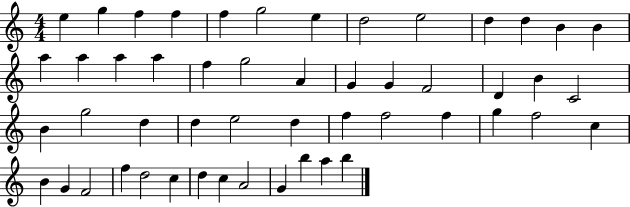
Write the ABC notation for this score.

X:1
T:
M:4/4
L:1/8
K:C
e2 g2 f2 f2 | f2 g4 e2 | d4 e4 | d2 d2 B2 B2 |
a2 a2 a2 a2 | f2 g4 A2 | G2 G2 F4 | D2 B2 C4 |
B2 g4 d2 | d2 e4 d2 | f2 f4 f2 | g2 f4 c2 |
B2 G2 F4 | f2 d4 c2 | d2 c2 A4 | G2 b2 a2 b2 |]